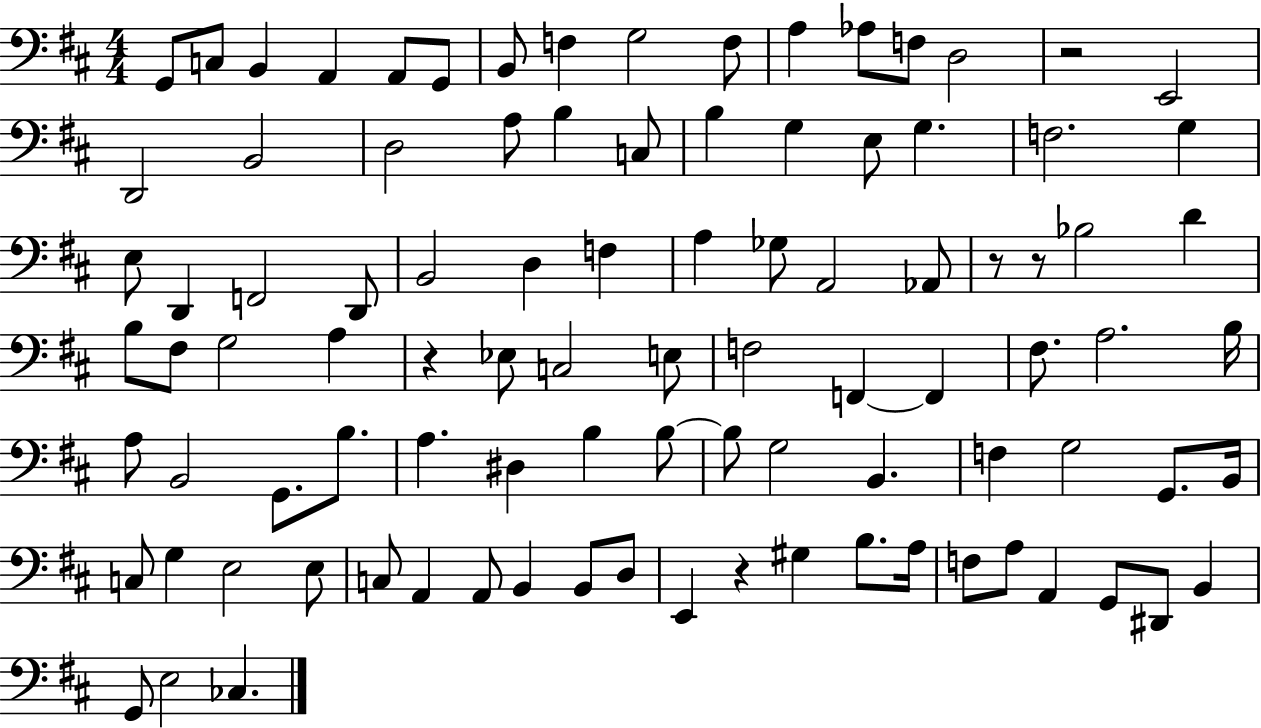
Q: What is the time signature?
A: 4/4